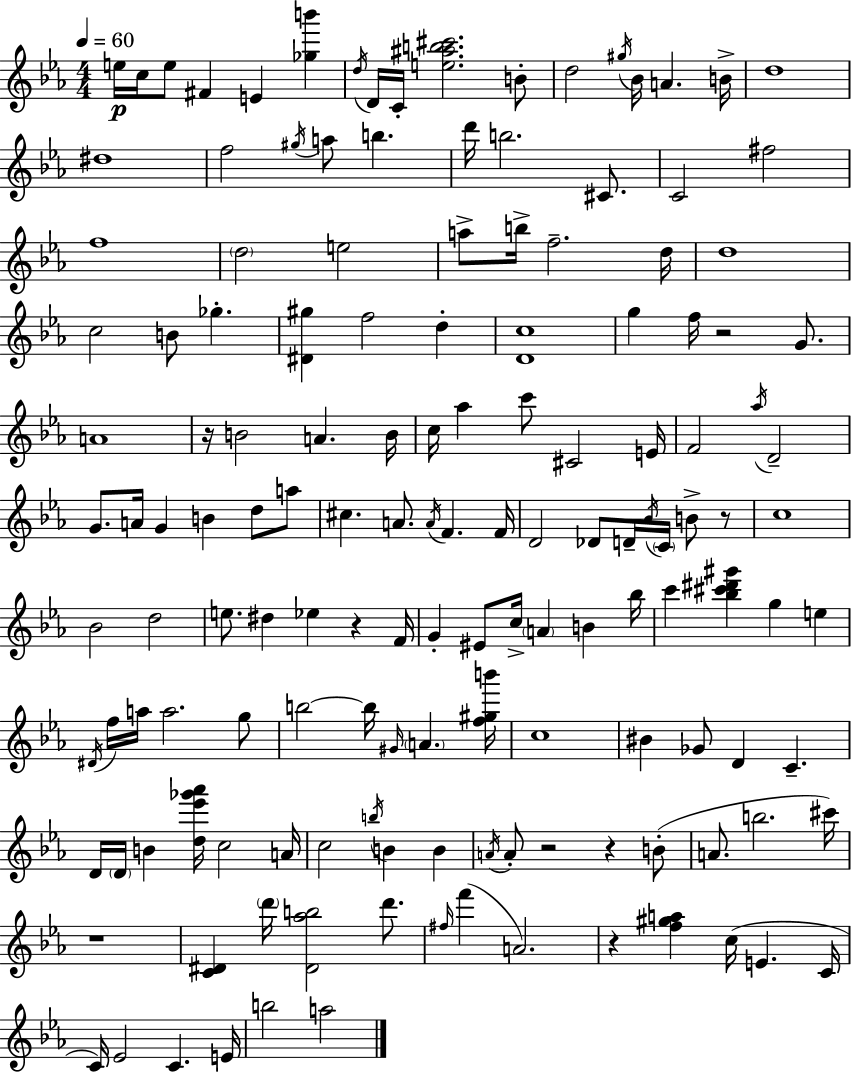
E5/s C5/s E5/e F#4/q E4/q [Gb5,B6]/q {D5/s} D4/s C4/s [E5,A#5,B5,C#6]/h. B4/e D5/h {G#5/s} Bb4/s A4/q. B4/s D5/w D#5/w F5/h {G#5/s} A5/e B5/q. D6/s B5/h. C#4/e. C4/h F#5/h F5/w D5/h E5/h A5/e B5/s F5/h. D5/s D5/w C5/h B4/e Gb5/q. [D#4,G#5]/q F5/h D5/q [D4,C5]/w G5/q F5/s R/h G4/e. A4/w R/s B4/h A4/q. B4/s C5/s Ab5/q C6/e C#4/h E4/s F4/h {Ab5/s} D4/h G4/e. A4/s G4/q B4/q D5/e A5/e C#5/q. A4/e. {A4/s} F4/q. F4/s D4/h Db4/e D4/s {Bb4/s} C4/s B4/e R/e C5/w Bb4/h D5/h E5/e. D#5/q Eb5/q R/q F4/s G4/q E#4/e C5/s A4/q B4/q Bb5/s C6/q [Bb5,C#6,D#6,G#6]/q G5/q E5/q {D#4/s} F5/s A5/s A5/h. G5/e B5/h B5/s {G#4/s} A4/q. [F5,G#5,B6]/s C5/w B#4/q Gb4/e D4/q C4/q. D4/s D4/s B4/q [D5,Eb6,Gb6,Ab6]/s C5/h A4/s C5/h {B5/s} B4/q B4/q {A4/s} A4/e R/h R/q B4/e A4/e. B5/h. C#6/s R/w [C4,D#4]/q D6/s [D#4,Ab5,B5]/h D6/e. {F#5/s} F6/q A4/h. R/q [F5,G#5,A5]/q C5/s E4/q. C4/s C4/s Eb4/h C4/q. E4/s B5/h A5/h